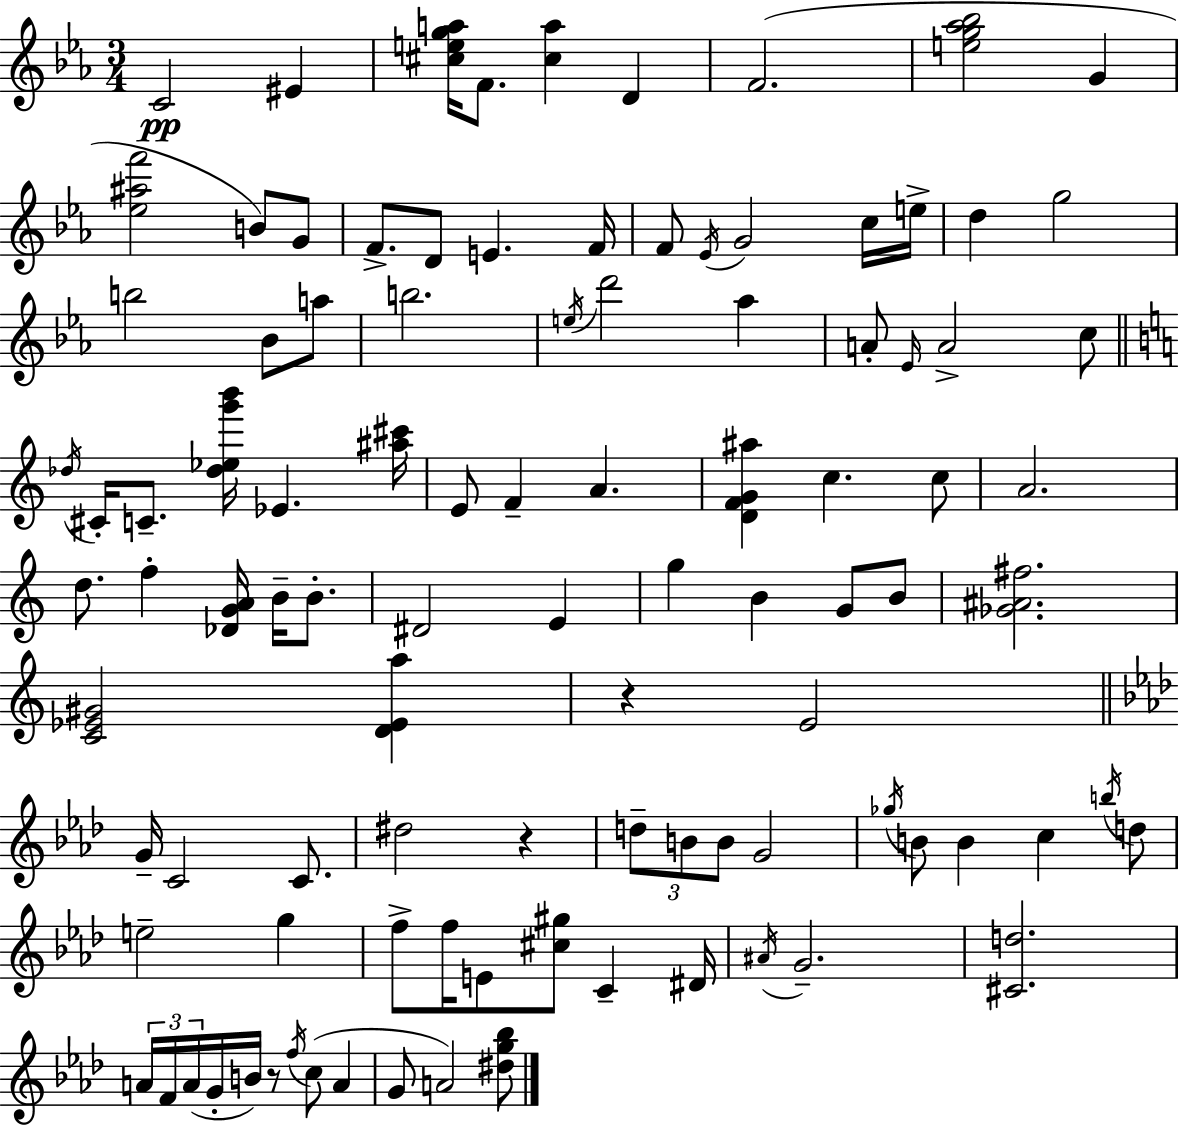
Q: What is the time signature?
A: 3/4